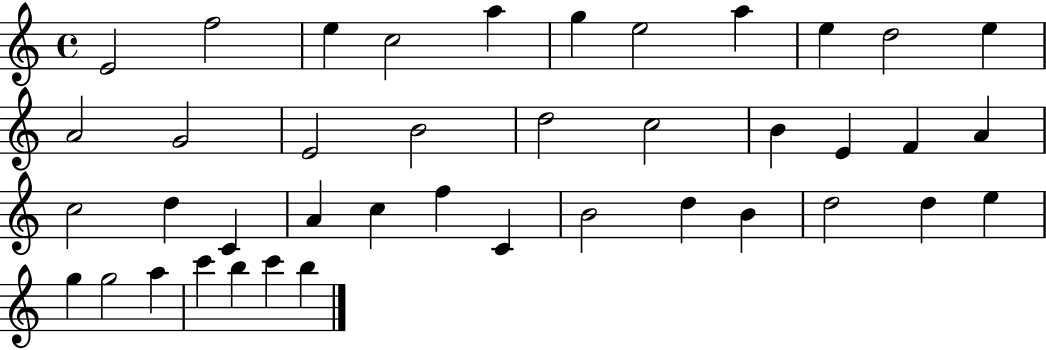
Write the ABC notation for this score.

X:1
T:
M:C
L:1/8
K:C
E4 f4 | e2 c4 a2 | g2 e4 a2 | e2 d4 e2 |
A4 G4 | E4 B4 | d4 c4 | B2 E2 F2 A2 |
c4 d2 C2 | A2 c2 f2 C2 | B4 d2 B2 | d4 d2 e2 |
g2 g4 a2 | c'2 b2 c'2 b2 |]